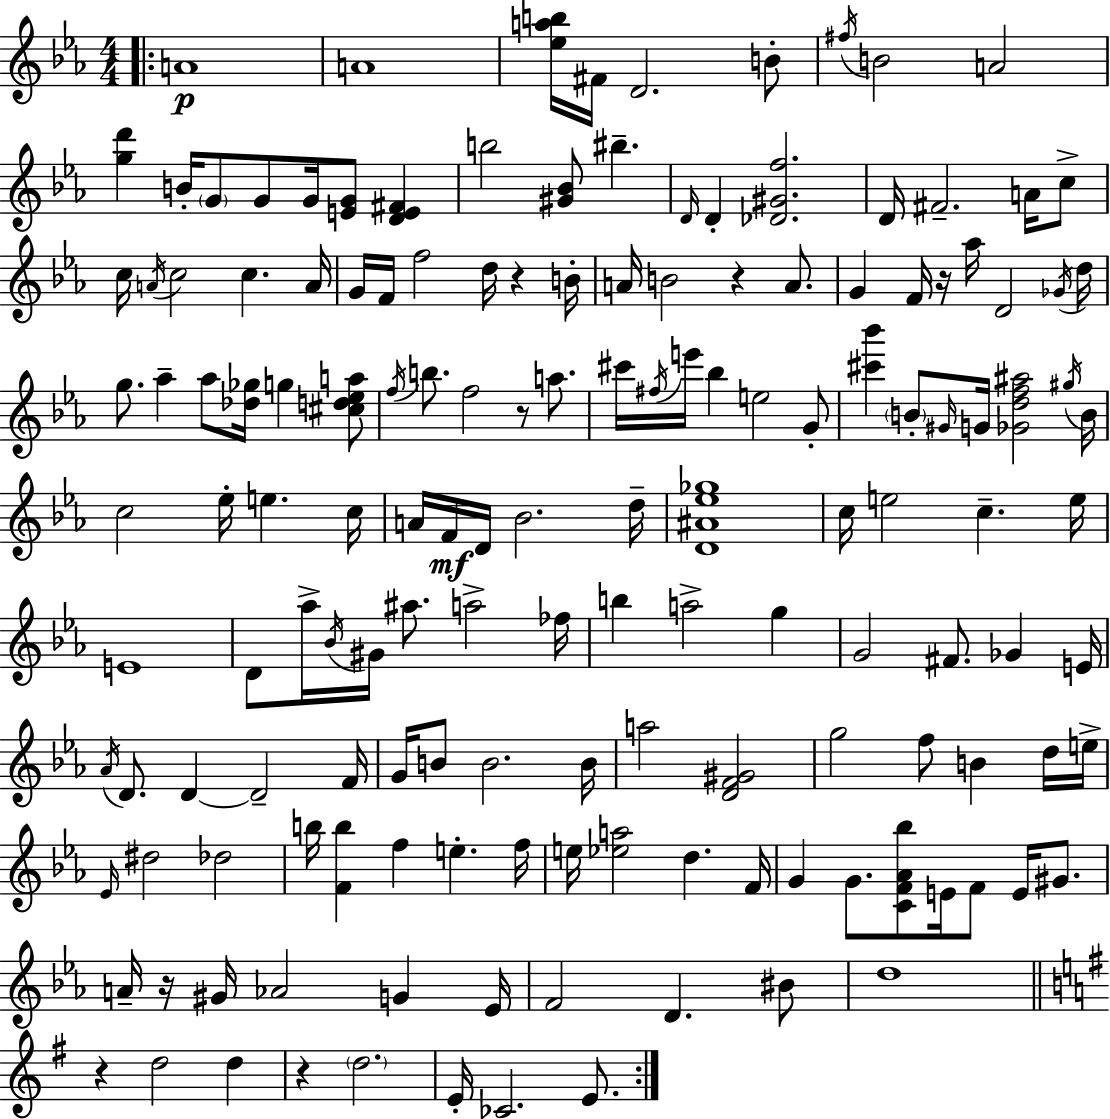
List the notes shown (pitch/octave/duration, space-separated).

A4/w A4/w [Eb5,A5,B5]/s F#4/s D4/h. B4/e {F#5/s} B4/h A4/h [G5,D6]/q B4/s G4/e G4/e G4/s [E4,G4]/e [D4,E4,F#4]/q B5/h [G#4,Bb4]/e B#5/q. {D4/s} D4/q [Db4,G#4,F5]/h. D4/s F#4/h. A4/s C5/e C5/s {A4/s} C5/h C5/q. A4/s G4/s F4/s F5/h D5/s R/q B4/s A4/s B4/h R/q A4/e. G4/q F4/s R/s Ab5/s D4/h {Gb4/s} D5/s G5/e. Ab5/q Ab5/e [Db5,Gb5]/s G5/q [C#5,D5,Eb5,A5]/e {F5/s} B5/e. F5/h R/e A5/e. C#6/s {F#5/s} E6/s Bb5/q E5/h G4/e [C#6,Bb6]/q B4/e {G#4/s} G4/s [Gb4,D5,F5,A#5]/h {G#5/s} B4/s C5/h Eb5/s E5/q. C5/s A4/s F4/s D4/s Bb4/h. D5/s [D4,A#4,Eb5,Gb5]/w C5/s E5/h C5/q. E5/s E4/w D4/e Ab5/s {Bb4/s} G#4/s A#5/e. A5/h Fb5/s B5/q A5/h G5/q G4/h F#4/e. Gb4/q E4/s {Ab4/s} D4/e. D4/q D4/h F4/s G4/s B4/e B4/h. B4/s A5/h [D4,F4,G#4]/h G5/h F5/e B4/q D5/s E5/s {Eb4/s} D#5/h Db5/h B5/s [F4,B5]/q F5/q E5/q. F5/s E5/s [Eb5,A5]/h D5/q. F4/s G4/q G4/e. [C4,F4,Ab4,Bb5]/e E4/s F4/e E4/s G#4/e. A4/s R/s G#4/s Ab4/h G4/q Eb4/s F4/h D4/q. B#4/e D5/w R/q D5/h D5/q R/q D5/h. E4/s Cb4/h. E4/e.